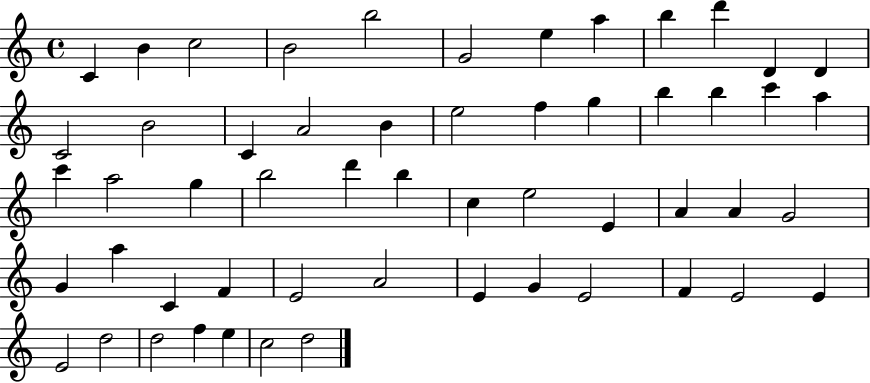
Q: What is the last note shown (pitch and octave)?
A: D5